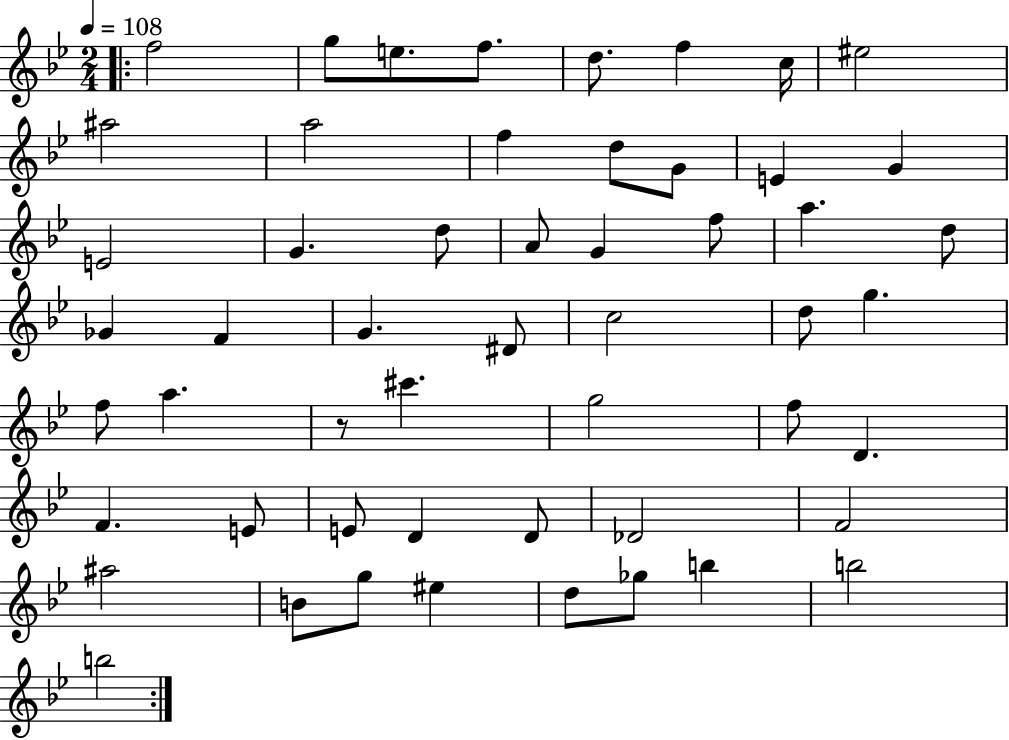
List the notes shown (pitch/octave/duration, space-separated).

F5/h G5/e E5/e. F5/e. D5/e. F5/q C5/s E#5/h A#5/h A5/h F5/q D5/e G4/e E4/q G4/q E4/h G4/q. D5/e A4/e G4/q F5/e A5/q. D5/e Gb4/q F4/q G4/q. D#4/e C5/h D5/e G5/q. F5/e A5/q. R/e C#6/q. G5/h F5/e D4/q. F4/q. E4/e E4/e D4/q D4/e Db4/h F4/h A#5/h B4/e G5/e E#5/q D5/e Gb5/e B5/q B5/h B5/h